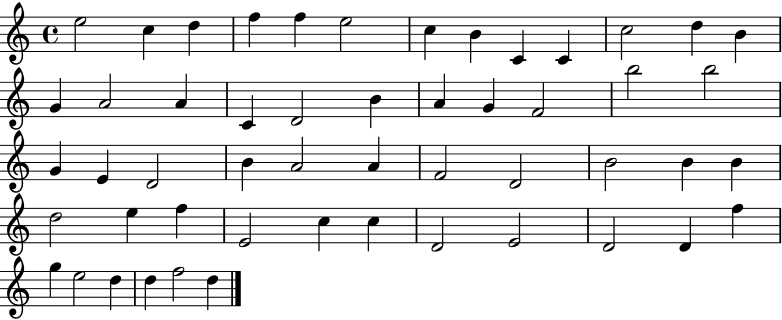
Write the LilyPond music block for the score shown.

{
  \clef treble
  \time 4/4
  \defaultTimeSignature
  \key c \major
  e''2 c''4 d''4 | f''4 f''4 e''2 | c''4 b'4 c'4 c'4 | c''2 d''4 b'4 | \break g'4 a'2 a'4 | c'4 d'2 b'4 | a'4 g'4 f'2 | b''2 b''2 | \break g'4 e'4 d'2 | b'4 a'2 a'4 | f'2 d'2 | b'2 b'4 b'4 | \break d''2 e''4 f''4 | e'2 c''4 c''4 | d'2 e'2 | d'2 d'4 f''4 | \break g''4 e''2 d''4 | d''4 f''2 d''4 | \bar "|."
}